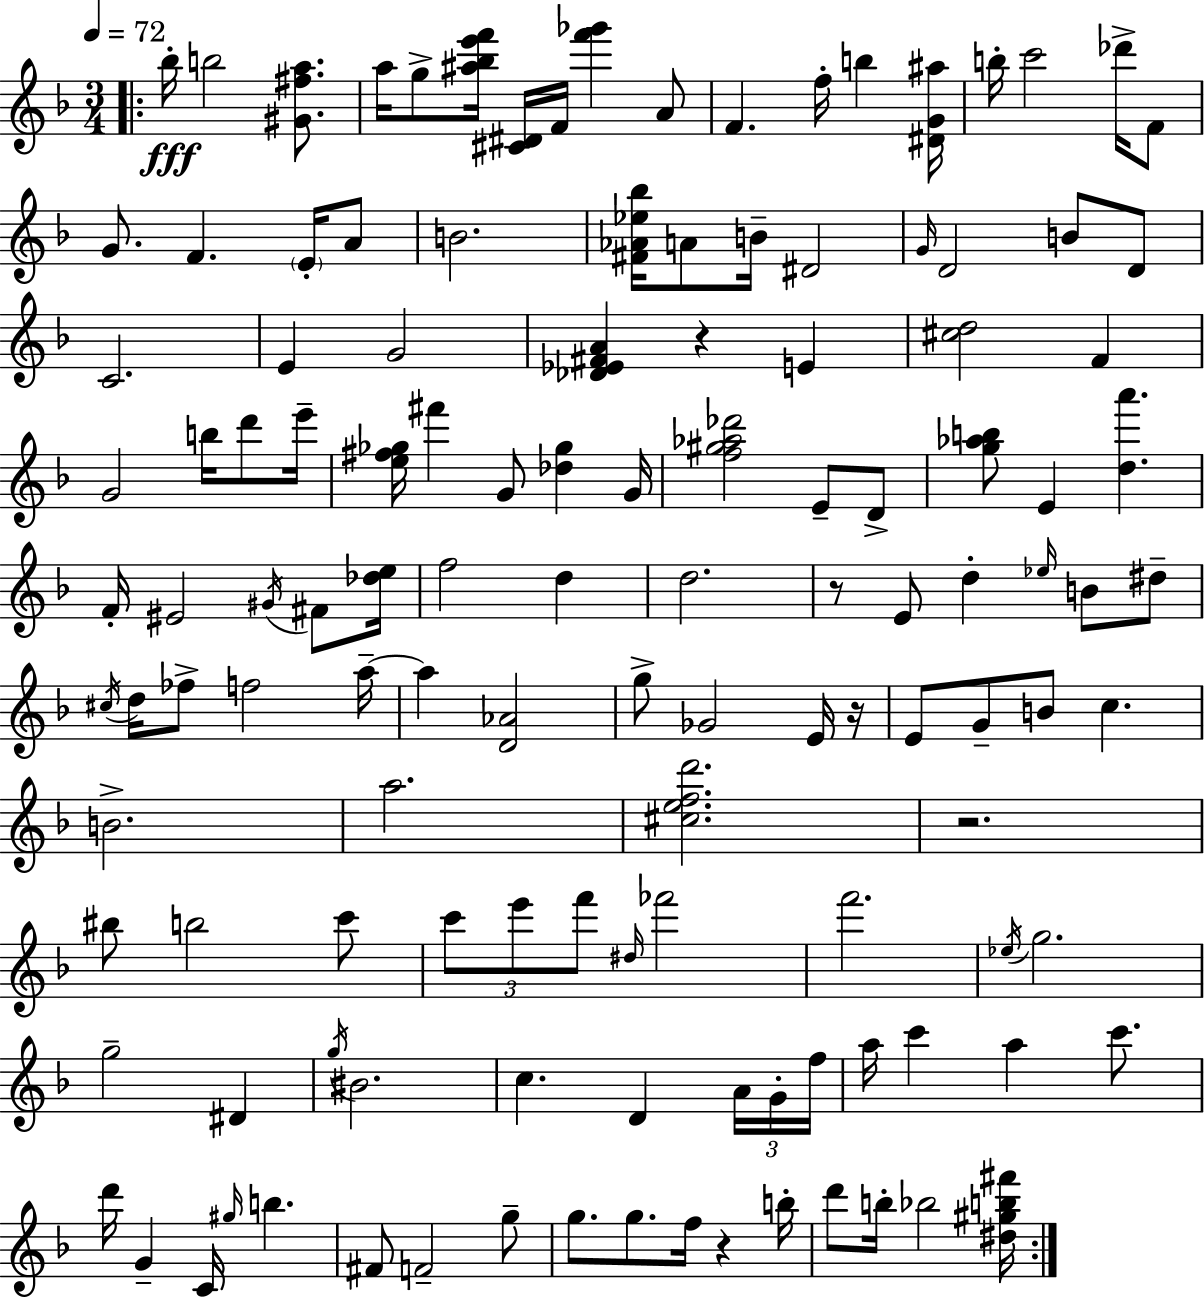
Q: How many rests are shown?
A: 5